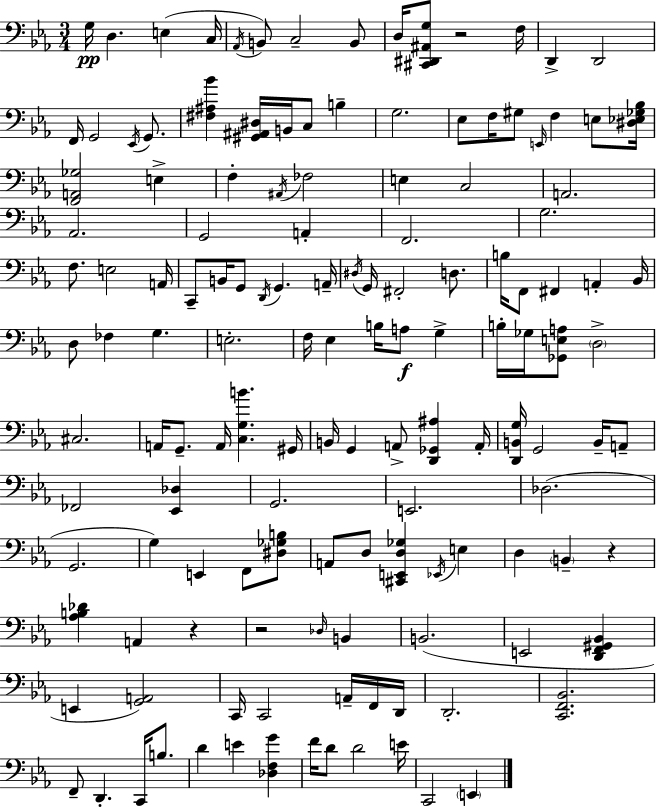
{
  \clef bass
  \numericTimeSignature
  \time 3/4
  \key ees \major
  g16\pp d4. e4( c16 | \acciaccatura { aes,16 }) b,8 c2-- b,8 | d16 <cis, dis, ais, g>8 r2 f16 | d,4-> d,2 | \break f,16 g,2 \acciaccatura { ees,16 } g,8. | <fis ais bes'>4 <gis, ais, dis>16 b,16 c8 b4-- | g2. | ees8 f16 gis8 \grace { e,16 } f4 e8 <dis ees ges bes>16 | \break <f, a, ges>2 e4-> | f4-. \acciaccatura { ais,16 } fes2 | e4 c2 | a,2. | \break aes,2. | g,2 a,4-. | f,2. | g2. | \break f8. e2 a,16 | c,8-- b,16 g,8 \acciaccatura { d,16 } g,4. a,16-- | \acciaccatura { dis16 } g,16 fis,2-. d8. | b16 f,8 fis,4 a,4-. bes,16 | \break d8 fes4 g4. | e2.-. | f16 ees4 b16 a8\f g4-> | b16-. ges16 <ges, e a>8 \parenthesize d2-> | \break cis2. | a,16 g,8.-- a,16 <c g b'>4. gis,16 | b,16 g,4 a,8-> <d, ges, ais>4 a,16-. | <d, b, g>16 g,2 b,16-- a,8-- | \break fes,2 <ees, des>4 | g,2. | e,2. | des2.( | \break g,2. | g4) e,4 f,8 <dis ges b>8 | a,8 d8 <cis, e, d ges>4 \acciaccatura { ees,16 } e4 | d4 \parenthesize b,4-- r4 | \break <aes b des'>4 a,4 r4 | r2 \grace { des16 } b,4 | b,2.( | e,2 <d, f, gis, bes,>4 | \break e,4 <g, a,>2) | c,16 c,2 a,16-- f,16 d,16 | d,2.-. | <c, f, bes,>2. | \break f,8-- d,4.-. c,16 b8. | d'4 e'4 <des f g'>4 | f'16 d'8 d'2 e'16 | c,2 \parenthesize e,4 | \break \bar "|."
}